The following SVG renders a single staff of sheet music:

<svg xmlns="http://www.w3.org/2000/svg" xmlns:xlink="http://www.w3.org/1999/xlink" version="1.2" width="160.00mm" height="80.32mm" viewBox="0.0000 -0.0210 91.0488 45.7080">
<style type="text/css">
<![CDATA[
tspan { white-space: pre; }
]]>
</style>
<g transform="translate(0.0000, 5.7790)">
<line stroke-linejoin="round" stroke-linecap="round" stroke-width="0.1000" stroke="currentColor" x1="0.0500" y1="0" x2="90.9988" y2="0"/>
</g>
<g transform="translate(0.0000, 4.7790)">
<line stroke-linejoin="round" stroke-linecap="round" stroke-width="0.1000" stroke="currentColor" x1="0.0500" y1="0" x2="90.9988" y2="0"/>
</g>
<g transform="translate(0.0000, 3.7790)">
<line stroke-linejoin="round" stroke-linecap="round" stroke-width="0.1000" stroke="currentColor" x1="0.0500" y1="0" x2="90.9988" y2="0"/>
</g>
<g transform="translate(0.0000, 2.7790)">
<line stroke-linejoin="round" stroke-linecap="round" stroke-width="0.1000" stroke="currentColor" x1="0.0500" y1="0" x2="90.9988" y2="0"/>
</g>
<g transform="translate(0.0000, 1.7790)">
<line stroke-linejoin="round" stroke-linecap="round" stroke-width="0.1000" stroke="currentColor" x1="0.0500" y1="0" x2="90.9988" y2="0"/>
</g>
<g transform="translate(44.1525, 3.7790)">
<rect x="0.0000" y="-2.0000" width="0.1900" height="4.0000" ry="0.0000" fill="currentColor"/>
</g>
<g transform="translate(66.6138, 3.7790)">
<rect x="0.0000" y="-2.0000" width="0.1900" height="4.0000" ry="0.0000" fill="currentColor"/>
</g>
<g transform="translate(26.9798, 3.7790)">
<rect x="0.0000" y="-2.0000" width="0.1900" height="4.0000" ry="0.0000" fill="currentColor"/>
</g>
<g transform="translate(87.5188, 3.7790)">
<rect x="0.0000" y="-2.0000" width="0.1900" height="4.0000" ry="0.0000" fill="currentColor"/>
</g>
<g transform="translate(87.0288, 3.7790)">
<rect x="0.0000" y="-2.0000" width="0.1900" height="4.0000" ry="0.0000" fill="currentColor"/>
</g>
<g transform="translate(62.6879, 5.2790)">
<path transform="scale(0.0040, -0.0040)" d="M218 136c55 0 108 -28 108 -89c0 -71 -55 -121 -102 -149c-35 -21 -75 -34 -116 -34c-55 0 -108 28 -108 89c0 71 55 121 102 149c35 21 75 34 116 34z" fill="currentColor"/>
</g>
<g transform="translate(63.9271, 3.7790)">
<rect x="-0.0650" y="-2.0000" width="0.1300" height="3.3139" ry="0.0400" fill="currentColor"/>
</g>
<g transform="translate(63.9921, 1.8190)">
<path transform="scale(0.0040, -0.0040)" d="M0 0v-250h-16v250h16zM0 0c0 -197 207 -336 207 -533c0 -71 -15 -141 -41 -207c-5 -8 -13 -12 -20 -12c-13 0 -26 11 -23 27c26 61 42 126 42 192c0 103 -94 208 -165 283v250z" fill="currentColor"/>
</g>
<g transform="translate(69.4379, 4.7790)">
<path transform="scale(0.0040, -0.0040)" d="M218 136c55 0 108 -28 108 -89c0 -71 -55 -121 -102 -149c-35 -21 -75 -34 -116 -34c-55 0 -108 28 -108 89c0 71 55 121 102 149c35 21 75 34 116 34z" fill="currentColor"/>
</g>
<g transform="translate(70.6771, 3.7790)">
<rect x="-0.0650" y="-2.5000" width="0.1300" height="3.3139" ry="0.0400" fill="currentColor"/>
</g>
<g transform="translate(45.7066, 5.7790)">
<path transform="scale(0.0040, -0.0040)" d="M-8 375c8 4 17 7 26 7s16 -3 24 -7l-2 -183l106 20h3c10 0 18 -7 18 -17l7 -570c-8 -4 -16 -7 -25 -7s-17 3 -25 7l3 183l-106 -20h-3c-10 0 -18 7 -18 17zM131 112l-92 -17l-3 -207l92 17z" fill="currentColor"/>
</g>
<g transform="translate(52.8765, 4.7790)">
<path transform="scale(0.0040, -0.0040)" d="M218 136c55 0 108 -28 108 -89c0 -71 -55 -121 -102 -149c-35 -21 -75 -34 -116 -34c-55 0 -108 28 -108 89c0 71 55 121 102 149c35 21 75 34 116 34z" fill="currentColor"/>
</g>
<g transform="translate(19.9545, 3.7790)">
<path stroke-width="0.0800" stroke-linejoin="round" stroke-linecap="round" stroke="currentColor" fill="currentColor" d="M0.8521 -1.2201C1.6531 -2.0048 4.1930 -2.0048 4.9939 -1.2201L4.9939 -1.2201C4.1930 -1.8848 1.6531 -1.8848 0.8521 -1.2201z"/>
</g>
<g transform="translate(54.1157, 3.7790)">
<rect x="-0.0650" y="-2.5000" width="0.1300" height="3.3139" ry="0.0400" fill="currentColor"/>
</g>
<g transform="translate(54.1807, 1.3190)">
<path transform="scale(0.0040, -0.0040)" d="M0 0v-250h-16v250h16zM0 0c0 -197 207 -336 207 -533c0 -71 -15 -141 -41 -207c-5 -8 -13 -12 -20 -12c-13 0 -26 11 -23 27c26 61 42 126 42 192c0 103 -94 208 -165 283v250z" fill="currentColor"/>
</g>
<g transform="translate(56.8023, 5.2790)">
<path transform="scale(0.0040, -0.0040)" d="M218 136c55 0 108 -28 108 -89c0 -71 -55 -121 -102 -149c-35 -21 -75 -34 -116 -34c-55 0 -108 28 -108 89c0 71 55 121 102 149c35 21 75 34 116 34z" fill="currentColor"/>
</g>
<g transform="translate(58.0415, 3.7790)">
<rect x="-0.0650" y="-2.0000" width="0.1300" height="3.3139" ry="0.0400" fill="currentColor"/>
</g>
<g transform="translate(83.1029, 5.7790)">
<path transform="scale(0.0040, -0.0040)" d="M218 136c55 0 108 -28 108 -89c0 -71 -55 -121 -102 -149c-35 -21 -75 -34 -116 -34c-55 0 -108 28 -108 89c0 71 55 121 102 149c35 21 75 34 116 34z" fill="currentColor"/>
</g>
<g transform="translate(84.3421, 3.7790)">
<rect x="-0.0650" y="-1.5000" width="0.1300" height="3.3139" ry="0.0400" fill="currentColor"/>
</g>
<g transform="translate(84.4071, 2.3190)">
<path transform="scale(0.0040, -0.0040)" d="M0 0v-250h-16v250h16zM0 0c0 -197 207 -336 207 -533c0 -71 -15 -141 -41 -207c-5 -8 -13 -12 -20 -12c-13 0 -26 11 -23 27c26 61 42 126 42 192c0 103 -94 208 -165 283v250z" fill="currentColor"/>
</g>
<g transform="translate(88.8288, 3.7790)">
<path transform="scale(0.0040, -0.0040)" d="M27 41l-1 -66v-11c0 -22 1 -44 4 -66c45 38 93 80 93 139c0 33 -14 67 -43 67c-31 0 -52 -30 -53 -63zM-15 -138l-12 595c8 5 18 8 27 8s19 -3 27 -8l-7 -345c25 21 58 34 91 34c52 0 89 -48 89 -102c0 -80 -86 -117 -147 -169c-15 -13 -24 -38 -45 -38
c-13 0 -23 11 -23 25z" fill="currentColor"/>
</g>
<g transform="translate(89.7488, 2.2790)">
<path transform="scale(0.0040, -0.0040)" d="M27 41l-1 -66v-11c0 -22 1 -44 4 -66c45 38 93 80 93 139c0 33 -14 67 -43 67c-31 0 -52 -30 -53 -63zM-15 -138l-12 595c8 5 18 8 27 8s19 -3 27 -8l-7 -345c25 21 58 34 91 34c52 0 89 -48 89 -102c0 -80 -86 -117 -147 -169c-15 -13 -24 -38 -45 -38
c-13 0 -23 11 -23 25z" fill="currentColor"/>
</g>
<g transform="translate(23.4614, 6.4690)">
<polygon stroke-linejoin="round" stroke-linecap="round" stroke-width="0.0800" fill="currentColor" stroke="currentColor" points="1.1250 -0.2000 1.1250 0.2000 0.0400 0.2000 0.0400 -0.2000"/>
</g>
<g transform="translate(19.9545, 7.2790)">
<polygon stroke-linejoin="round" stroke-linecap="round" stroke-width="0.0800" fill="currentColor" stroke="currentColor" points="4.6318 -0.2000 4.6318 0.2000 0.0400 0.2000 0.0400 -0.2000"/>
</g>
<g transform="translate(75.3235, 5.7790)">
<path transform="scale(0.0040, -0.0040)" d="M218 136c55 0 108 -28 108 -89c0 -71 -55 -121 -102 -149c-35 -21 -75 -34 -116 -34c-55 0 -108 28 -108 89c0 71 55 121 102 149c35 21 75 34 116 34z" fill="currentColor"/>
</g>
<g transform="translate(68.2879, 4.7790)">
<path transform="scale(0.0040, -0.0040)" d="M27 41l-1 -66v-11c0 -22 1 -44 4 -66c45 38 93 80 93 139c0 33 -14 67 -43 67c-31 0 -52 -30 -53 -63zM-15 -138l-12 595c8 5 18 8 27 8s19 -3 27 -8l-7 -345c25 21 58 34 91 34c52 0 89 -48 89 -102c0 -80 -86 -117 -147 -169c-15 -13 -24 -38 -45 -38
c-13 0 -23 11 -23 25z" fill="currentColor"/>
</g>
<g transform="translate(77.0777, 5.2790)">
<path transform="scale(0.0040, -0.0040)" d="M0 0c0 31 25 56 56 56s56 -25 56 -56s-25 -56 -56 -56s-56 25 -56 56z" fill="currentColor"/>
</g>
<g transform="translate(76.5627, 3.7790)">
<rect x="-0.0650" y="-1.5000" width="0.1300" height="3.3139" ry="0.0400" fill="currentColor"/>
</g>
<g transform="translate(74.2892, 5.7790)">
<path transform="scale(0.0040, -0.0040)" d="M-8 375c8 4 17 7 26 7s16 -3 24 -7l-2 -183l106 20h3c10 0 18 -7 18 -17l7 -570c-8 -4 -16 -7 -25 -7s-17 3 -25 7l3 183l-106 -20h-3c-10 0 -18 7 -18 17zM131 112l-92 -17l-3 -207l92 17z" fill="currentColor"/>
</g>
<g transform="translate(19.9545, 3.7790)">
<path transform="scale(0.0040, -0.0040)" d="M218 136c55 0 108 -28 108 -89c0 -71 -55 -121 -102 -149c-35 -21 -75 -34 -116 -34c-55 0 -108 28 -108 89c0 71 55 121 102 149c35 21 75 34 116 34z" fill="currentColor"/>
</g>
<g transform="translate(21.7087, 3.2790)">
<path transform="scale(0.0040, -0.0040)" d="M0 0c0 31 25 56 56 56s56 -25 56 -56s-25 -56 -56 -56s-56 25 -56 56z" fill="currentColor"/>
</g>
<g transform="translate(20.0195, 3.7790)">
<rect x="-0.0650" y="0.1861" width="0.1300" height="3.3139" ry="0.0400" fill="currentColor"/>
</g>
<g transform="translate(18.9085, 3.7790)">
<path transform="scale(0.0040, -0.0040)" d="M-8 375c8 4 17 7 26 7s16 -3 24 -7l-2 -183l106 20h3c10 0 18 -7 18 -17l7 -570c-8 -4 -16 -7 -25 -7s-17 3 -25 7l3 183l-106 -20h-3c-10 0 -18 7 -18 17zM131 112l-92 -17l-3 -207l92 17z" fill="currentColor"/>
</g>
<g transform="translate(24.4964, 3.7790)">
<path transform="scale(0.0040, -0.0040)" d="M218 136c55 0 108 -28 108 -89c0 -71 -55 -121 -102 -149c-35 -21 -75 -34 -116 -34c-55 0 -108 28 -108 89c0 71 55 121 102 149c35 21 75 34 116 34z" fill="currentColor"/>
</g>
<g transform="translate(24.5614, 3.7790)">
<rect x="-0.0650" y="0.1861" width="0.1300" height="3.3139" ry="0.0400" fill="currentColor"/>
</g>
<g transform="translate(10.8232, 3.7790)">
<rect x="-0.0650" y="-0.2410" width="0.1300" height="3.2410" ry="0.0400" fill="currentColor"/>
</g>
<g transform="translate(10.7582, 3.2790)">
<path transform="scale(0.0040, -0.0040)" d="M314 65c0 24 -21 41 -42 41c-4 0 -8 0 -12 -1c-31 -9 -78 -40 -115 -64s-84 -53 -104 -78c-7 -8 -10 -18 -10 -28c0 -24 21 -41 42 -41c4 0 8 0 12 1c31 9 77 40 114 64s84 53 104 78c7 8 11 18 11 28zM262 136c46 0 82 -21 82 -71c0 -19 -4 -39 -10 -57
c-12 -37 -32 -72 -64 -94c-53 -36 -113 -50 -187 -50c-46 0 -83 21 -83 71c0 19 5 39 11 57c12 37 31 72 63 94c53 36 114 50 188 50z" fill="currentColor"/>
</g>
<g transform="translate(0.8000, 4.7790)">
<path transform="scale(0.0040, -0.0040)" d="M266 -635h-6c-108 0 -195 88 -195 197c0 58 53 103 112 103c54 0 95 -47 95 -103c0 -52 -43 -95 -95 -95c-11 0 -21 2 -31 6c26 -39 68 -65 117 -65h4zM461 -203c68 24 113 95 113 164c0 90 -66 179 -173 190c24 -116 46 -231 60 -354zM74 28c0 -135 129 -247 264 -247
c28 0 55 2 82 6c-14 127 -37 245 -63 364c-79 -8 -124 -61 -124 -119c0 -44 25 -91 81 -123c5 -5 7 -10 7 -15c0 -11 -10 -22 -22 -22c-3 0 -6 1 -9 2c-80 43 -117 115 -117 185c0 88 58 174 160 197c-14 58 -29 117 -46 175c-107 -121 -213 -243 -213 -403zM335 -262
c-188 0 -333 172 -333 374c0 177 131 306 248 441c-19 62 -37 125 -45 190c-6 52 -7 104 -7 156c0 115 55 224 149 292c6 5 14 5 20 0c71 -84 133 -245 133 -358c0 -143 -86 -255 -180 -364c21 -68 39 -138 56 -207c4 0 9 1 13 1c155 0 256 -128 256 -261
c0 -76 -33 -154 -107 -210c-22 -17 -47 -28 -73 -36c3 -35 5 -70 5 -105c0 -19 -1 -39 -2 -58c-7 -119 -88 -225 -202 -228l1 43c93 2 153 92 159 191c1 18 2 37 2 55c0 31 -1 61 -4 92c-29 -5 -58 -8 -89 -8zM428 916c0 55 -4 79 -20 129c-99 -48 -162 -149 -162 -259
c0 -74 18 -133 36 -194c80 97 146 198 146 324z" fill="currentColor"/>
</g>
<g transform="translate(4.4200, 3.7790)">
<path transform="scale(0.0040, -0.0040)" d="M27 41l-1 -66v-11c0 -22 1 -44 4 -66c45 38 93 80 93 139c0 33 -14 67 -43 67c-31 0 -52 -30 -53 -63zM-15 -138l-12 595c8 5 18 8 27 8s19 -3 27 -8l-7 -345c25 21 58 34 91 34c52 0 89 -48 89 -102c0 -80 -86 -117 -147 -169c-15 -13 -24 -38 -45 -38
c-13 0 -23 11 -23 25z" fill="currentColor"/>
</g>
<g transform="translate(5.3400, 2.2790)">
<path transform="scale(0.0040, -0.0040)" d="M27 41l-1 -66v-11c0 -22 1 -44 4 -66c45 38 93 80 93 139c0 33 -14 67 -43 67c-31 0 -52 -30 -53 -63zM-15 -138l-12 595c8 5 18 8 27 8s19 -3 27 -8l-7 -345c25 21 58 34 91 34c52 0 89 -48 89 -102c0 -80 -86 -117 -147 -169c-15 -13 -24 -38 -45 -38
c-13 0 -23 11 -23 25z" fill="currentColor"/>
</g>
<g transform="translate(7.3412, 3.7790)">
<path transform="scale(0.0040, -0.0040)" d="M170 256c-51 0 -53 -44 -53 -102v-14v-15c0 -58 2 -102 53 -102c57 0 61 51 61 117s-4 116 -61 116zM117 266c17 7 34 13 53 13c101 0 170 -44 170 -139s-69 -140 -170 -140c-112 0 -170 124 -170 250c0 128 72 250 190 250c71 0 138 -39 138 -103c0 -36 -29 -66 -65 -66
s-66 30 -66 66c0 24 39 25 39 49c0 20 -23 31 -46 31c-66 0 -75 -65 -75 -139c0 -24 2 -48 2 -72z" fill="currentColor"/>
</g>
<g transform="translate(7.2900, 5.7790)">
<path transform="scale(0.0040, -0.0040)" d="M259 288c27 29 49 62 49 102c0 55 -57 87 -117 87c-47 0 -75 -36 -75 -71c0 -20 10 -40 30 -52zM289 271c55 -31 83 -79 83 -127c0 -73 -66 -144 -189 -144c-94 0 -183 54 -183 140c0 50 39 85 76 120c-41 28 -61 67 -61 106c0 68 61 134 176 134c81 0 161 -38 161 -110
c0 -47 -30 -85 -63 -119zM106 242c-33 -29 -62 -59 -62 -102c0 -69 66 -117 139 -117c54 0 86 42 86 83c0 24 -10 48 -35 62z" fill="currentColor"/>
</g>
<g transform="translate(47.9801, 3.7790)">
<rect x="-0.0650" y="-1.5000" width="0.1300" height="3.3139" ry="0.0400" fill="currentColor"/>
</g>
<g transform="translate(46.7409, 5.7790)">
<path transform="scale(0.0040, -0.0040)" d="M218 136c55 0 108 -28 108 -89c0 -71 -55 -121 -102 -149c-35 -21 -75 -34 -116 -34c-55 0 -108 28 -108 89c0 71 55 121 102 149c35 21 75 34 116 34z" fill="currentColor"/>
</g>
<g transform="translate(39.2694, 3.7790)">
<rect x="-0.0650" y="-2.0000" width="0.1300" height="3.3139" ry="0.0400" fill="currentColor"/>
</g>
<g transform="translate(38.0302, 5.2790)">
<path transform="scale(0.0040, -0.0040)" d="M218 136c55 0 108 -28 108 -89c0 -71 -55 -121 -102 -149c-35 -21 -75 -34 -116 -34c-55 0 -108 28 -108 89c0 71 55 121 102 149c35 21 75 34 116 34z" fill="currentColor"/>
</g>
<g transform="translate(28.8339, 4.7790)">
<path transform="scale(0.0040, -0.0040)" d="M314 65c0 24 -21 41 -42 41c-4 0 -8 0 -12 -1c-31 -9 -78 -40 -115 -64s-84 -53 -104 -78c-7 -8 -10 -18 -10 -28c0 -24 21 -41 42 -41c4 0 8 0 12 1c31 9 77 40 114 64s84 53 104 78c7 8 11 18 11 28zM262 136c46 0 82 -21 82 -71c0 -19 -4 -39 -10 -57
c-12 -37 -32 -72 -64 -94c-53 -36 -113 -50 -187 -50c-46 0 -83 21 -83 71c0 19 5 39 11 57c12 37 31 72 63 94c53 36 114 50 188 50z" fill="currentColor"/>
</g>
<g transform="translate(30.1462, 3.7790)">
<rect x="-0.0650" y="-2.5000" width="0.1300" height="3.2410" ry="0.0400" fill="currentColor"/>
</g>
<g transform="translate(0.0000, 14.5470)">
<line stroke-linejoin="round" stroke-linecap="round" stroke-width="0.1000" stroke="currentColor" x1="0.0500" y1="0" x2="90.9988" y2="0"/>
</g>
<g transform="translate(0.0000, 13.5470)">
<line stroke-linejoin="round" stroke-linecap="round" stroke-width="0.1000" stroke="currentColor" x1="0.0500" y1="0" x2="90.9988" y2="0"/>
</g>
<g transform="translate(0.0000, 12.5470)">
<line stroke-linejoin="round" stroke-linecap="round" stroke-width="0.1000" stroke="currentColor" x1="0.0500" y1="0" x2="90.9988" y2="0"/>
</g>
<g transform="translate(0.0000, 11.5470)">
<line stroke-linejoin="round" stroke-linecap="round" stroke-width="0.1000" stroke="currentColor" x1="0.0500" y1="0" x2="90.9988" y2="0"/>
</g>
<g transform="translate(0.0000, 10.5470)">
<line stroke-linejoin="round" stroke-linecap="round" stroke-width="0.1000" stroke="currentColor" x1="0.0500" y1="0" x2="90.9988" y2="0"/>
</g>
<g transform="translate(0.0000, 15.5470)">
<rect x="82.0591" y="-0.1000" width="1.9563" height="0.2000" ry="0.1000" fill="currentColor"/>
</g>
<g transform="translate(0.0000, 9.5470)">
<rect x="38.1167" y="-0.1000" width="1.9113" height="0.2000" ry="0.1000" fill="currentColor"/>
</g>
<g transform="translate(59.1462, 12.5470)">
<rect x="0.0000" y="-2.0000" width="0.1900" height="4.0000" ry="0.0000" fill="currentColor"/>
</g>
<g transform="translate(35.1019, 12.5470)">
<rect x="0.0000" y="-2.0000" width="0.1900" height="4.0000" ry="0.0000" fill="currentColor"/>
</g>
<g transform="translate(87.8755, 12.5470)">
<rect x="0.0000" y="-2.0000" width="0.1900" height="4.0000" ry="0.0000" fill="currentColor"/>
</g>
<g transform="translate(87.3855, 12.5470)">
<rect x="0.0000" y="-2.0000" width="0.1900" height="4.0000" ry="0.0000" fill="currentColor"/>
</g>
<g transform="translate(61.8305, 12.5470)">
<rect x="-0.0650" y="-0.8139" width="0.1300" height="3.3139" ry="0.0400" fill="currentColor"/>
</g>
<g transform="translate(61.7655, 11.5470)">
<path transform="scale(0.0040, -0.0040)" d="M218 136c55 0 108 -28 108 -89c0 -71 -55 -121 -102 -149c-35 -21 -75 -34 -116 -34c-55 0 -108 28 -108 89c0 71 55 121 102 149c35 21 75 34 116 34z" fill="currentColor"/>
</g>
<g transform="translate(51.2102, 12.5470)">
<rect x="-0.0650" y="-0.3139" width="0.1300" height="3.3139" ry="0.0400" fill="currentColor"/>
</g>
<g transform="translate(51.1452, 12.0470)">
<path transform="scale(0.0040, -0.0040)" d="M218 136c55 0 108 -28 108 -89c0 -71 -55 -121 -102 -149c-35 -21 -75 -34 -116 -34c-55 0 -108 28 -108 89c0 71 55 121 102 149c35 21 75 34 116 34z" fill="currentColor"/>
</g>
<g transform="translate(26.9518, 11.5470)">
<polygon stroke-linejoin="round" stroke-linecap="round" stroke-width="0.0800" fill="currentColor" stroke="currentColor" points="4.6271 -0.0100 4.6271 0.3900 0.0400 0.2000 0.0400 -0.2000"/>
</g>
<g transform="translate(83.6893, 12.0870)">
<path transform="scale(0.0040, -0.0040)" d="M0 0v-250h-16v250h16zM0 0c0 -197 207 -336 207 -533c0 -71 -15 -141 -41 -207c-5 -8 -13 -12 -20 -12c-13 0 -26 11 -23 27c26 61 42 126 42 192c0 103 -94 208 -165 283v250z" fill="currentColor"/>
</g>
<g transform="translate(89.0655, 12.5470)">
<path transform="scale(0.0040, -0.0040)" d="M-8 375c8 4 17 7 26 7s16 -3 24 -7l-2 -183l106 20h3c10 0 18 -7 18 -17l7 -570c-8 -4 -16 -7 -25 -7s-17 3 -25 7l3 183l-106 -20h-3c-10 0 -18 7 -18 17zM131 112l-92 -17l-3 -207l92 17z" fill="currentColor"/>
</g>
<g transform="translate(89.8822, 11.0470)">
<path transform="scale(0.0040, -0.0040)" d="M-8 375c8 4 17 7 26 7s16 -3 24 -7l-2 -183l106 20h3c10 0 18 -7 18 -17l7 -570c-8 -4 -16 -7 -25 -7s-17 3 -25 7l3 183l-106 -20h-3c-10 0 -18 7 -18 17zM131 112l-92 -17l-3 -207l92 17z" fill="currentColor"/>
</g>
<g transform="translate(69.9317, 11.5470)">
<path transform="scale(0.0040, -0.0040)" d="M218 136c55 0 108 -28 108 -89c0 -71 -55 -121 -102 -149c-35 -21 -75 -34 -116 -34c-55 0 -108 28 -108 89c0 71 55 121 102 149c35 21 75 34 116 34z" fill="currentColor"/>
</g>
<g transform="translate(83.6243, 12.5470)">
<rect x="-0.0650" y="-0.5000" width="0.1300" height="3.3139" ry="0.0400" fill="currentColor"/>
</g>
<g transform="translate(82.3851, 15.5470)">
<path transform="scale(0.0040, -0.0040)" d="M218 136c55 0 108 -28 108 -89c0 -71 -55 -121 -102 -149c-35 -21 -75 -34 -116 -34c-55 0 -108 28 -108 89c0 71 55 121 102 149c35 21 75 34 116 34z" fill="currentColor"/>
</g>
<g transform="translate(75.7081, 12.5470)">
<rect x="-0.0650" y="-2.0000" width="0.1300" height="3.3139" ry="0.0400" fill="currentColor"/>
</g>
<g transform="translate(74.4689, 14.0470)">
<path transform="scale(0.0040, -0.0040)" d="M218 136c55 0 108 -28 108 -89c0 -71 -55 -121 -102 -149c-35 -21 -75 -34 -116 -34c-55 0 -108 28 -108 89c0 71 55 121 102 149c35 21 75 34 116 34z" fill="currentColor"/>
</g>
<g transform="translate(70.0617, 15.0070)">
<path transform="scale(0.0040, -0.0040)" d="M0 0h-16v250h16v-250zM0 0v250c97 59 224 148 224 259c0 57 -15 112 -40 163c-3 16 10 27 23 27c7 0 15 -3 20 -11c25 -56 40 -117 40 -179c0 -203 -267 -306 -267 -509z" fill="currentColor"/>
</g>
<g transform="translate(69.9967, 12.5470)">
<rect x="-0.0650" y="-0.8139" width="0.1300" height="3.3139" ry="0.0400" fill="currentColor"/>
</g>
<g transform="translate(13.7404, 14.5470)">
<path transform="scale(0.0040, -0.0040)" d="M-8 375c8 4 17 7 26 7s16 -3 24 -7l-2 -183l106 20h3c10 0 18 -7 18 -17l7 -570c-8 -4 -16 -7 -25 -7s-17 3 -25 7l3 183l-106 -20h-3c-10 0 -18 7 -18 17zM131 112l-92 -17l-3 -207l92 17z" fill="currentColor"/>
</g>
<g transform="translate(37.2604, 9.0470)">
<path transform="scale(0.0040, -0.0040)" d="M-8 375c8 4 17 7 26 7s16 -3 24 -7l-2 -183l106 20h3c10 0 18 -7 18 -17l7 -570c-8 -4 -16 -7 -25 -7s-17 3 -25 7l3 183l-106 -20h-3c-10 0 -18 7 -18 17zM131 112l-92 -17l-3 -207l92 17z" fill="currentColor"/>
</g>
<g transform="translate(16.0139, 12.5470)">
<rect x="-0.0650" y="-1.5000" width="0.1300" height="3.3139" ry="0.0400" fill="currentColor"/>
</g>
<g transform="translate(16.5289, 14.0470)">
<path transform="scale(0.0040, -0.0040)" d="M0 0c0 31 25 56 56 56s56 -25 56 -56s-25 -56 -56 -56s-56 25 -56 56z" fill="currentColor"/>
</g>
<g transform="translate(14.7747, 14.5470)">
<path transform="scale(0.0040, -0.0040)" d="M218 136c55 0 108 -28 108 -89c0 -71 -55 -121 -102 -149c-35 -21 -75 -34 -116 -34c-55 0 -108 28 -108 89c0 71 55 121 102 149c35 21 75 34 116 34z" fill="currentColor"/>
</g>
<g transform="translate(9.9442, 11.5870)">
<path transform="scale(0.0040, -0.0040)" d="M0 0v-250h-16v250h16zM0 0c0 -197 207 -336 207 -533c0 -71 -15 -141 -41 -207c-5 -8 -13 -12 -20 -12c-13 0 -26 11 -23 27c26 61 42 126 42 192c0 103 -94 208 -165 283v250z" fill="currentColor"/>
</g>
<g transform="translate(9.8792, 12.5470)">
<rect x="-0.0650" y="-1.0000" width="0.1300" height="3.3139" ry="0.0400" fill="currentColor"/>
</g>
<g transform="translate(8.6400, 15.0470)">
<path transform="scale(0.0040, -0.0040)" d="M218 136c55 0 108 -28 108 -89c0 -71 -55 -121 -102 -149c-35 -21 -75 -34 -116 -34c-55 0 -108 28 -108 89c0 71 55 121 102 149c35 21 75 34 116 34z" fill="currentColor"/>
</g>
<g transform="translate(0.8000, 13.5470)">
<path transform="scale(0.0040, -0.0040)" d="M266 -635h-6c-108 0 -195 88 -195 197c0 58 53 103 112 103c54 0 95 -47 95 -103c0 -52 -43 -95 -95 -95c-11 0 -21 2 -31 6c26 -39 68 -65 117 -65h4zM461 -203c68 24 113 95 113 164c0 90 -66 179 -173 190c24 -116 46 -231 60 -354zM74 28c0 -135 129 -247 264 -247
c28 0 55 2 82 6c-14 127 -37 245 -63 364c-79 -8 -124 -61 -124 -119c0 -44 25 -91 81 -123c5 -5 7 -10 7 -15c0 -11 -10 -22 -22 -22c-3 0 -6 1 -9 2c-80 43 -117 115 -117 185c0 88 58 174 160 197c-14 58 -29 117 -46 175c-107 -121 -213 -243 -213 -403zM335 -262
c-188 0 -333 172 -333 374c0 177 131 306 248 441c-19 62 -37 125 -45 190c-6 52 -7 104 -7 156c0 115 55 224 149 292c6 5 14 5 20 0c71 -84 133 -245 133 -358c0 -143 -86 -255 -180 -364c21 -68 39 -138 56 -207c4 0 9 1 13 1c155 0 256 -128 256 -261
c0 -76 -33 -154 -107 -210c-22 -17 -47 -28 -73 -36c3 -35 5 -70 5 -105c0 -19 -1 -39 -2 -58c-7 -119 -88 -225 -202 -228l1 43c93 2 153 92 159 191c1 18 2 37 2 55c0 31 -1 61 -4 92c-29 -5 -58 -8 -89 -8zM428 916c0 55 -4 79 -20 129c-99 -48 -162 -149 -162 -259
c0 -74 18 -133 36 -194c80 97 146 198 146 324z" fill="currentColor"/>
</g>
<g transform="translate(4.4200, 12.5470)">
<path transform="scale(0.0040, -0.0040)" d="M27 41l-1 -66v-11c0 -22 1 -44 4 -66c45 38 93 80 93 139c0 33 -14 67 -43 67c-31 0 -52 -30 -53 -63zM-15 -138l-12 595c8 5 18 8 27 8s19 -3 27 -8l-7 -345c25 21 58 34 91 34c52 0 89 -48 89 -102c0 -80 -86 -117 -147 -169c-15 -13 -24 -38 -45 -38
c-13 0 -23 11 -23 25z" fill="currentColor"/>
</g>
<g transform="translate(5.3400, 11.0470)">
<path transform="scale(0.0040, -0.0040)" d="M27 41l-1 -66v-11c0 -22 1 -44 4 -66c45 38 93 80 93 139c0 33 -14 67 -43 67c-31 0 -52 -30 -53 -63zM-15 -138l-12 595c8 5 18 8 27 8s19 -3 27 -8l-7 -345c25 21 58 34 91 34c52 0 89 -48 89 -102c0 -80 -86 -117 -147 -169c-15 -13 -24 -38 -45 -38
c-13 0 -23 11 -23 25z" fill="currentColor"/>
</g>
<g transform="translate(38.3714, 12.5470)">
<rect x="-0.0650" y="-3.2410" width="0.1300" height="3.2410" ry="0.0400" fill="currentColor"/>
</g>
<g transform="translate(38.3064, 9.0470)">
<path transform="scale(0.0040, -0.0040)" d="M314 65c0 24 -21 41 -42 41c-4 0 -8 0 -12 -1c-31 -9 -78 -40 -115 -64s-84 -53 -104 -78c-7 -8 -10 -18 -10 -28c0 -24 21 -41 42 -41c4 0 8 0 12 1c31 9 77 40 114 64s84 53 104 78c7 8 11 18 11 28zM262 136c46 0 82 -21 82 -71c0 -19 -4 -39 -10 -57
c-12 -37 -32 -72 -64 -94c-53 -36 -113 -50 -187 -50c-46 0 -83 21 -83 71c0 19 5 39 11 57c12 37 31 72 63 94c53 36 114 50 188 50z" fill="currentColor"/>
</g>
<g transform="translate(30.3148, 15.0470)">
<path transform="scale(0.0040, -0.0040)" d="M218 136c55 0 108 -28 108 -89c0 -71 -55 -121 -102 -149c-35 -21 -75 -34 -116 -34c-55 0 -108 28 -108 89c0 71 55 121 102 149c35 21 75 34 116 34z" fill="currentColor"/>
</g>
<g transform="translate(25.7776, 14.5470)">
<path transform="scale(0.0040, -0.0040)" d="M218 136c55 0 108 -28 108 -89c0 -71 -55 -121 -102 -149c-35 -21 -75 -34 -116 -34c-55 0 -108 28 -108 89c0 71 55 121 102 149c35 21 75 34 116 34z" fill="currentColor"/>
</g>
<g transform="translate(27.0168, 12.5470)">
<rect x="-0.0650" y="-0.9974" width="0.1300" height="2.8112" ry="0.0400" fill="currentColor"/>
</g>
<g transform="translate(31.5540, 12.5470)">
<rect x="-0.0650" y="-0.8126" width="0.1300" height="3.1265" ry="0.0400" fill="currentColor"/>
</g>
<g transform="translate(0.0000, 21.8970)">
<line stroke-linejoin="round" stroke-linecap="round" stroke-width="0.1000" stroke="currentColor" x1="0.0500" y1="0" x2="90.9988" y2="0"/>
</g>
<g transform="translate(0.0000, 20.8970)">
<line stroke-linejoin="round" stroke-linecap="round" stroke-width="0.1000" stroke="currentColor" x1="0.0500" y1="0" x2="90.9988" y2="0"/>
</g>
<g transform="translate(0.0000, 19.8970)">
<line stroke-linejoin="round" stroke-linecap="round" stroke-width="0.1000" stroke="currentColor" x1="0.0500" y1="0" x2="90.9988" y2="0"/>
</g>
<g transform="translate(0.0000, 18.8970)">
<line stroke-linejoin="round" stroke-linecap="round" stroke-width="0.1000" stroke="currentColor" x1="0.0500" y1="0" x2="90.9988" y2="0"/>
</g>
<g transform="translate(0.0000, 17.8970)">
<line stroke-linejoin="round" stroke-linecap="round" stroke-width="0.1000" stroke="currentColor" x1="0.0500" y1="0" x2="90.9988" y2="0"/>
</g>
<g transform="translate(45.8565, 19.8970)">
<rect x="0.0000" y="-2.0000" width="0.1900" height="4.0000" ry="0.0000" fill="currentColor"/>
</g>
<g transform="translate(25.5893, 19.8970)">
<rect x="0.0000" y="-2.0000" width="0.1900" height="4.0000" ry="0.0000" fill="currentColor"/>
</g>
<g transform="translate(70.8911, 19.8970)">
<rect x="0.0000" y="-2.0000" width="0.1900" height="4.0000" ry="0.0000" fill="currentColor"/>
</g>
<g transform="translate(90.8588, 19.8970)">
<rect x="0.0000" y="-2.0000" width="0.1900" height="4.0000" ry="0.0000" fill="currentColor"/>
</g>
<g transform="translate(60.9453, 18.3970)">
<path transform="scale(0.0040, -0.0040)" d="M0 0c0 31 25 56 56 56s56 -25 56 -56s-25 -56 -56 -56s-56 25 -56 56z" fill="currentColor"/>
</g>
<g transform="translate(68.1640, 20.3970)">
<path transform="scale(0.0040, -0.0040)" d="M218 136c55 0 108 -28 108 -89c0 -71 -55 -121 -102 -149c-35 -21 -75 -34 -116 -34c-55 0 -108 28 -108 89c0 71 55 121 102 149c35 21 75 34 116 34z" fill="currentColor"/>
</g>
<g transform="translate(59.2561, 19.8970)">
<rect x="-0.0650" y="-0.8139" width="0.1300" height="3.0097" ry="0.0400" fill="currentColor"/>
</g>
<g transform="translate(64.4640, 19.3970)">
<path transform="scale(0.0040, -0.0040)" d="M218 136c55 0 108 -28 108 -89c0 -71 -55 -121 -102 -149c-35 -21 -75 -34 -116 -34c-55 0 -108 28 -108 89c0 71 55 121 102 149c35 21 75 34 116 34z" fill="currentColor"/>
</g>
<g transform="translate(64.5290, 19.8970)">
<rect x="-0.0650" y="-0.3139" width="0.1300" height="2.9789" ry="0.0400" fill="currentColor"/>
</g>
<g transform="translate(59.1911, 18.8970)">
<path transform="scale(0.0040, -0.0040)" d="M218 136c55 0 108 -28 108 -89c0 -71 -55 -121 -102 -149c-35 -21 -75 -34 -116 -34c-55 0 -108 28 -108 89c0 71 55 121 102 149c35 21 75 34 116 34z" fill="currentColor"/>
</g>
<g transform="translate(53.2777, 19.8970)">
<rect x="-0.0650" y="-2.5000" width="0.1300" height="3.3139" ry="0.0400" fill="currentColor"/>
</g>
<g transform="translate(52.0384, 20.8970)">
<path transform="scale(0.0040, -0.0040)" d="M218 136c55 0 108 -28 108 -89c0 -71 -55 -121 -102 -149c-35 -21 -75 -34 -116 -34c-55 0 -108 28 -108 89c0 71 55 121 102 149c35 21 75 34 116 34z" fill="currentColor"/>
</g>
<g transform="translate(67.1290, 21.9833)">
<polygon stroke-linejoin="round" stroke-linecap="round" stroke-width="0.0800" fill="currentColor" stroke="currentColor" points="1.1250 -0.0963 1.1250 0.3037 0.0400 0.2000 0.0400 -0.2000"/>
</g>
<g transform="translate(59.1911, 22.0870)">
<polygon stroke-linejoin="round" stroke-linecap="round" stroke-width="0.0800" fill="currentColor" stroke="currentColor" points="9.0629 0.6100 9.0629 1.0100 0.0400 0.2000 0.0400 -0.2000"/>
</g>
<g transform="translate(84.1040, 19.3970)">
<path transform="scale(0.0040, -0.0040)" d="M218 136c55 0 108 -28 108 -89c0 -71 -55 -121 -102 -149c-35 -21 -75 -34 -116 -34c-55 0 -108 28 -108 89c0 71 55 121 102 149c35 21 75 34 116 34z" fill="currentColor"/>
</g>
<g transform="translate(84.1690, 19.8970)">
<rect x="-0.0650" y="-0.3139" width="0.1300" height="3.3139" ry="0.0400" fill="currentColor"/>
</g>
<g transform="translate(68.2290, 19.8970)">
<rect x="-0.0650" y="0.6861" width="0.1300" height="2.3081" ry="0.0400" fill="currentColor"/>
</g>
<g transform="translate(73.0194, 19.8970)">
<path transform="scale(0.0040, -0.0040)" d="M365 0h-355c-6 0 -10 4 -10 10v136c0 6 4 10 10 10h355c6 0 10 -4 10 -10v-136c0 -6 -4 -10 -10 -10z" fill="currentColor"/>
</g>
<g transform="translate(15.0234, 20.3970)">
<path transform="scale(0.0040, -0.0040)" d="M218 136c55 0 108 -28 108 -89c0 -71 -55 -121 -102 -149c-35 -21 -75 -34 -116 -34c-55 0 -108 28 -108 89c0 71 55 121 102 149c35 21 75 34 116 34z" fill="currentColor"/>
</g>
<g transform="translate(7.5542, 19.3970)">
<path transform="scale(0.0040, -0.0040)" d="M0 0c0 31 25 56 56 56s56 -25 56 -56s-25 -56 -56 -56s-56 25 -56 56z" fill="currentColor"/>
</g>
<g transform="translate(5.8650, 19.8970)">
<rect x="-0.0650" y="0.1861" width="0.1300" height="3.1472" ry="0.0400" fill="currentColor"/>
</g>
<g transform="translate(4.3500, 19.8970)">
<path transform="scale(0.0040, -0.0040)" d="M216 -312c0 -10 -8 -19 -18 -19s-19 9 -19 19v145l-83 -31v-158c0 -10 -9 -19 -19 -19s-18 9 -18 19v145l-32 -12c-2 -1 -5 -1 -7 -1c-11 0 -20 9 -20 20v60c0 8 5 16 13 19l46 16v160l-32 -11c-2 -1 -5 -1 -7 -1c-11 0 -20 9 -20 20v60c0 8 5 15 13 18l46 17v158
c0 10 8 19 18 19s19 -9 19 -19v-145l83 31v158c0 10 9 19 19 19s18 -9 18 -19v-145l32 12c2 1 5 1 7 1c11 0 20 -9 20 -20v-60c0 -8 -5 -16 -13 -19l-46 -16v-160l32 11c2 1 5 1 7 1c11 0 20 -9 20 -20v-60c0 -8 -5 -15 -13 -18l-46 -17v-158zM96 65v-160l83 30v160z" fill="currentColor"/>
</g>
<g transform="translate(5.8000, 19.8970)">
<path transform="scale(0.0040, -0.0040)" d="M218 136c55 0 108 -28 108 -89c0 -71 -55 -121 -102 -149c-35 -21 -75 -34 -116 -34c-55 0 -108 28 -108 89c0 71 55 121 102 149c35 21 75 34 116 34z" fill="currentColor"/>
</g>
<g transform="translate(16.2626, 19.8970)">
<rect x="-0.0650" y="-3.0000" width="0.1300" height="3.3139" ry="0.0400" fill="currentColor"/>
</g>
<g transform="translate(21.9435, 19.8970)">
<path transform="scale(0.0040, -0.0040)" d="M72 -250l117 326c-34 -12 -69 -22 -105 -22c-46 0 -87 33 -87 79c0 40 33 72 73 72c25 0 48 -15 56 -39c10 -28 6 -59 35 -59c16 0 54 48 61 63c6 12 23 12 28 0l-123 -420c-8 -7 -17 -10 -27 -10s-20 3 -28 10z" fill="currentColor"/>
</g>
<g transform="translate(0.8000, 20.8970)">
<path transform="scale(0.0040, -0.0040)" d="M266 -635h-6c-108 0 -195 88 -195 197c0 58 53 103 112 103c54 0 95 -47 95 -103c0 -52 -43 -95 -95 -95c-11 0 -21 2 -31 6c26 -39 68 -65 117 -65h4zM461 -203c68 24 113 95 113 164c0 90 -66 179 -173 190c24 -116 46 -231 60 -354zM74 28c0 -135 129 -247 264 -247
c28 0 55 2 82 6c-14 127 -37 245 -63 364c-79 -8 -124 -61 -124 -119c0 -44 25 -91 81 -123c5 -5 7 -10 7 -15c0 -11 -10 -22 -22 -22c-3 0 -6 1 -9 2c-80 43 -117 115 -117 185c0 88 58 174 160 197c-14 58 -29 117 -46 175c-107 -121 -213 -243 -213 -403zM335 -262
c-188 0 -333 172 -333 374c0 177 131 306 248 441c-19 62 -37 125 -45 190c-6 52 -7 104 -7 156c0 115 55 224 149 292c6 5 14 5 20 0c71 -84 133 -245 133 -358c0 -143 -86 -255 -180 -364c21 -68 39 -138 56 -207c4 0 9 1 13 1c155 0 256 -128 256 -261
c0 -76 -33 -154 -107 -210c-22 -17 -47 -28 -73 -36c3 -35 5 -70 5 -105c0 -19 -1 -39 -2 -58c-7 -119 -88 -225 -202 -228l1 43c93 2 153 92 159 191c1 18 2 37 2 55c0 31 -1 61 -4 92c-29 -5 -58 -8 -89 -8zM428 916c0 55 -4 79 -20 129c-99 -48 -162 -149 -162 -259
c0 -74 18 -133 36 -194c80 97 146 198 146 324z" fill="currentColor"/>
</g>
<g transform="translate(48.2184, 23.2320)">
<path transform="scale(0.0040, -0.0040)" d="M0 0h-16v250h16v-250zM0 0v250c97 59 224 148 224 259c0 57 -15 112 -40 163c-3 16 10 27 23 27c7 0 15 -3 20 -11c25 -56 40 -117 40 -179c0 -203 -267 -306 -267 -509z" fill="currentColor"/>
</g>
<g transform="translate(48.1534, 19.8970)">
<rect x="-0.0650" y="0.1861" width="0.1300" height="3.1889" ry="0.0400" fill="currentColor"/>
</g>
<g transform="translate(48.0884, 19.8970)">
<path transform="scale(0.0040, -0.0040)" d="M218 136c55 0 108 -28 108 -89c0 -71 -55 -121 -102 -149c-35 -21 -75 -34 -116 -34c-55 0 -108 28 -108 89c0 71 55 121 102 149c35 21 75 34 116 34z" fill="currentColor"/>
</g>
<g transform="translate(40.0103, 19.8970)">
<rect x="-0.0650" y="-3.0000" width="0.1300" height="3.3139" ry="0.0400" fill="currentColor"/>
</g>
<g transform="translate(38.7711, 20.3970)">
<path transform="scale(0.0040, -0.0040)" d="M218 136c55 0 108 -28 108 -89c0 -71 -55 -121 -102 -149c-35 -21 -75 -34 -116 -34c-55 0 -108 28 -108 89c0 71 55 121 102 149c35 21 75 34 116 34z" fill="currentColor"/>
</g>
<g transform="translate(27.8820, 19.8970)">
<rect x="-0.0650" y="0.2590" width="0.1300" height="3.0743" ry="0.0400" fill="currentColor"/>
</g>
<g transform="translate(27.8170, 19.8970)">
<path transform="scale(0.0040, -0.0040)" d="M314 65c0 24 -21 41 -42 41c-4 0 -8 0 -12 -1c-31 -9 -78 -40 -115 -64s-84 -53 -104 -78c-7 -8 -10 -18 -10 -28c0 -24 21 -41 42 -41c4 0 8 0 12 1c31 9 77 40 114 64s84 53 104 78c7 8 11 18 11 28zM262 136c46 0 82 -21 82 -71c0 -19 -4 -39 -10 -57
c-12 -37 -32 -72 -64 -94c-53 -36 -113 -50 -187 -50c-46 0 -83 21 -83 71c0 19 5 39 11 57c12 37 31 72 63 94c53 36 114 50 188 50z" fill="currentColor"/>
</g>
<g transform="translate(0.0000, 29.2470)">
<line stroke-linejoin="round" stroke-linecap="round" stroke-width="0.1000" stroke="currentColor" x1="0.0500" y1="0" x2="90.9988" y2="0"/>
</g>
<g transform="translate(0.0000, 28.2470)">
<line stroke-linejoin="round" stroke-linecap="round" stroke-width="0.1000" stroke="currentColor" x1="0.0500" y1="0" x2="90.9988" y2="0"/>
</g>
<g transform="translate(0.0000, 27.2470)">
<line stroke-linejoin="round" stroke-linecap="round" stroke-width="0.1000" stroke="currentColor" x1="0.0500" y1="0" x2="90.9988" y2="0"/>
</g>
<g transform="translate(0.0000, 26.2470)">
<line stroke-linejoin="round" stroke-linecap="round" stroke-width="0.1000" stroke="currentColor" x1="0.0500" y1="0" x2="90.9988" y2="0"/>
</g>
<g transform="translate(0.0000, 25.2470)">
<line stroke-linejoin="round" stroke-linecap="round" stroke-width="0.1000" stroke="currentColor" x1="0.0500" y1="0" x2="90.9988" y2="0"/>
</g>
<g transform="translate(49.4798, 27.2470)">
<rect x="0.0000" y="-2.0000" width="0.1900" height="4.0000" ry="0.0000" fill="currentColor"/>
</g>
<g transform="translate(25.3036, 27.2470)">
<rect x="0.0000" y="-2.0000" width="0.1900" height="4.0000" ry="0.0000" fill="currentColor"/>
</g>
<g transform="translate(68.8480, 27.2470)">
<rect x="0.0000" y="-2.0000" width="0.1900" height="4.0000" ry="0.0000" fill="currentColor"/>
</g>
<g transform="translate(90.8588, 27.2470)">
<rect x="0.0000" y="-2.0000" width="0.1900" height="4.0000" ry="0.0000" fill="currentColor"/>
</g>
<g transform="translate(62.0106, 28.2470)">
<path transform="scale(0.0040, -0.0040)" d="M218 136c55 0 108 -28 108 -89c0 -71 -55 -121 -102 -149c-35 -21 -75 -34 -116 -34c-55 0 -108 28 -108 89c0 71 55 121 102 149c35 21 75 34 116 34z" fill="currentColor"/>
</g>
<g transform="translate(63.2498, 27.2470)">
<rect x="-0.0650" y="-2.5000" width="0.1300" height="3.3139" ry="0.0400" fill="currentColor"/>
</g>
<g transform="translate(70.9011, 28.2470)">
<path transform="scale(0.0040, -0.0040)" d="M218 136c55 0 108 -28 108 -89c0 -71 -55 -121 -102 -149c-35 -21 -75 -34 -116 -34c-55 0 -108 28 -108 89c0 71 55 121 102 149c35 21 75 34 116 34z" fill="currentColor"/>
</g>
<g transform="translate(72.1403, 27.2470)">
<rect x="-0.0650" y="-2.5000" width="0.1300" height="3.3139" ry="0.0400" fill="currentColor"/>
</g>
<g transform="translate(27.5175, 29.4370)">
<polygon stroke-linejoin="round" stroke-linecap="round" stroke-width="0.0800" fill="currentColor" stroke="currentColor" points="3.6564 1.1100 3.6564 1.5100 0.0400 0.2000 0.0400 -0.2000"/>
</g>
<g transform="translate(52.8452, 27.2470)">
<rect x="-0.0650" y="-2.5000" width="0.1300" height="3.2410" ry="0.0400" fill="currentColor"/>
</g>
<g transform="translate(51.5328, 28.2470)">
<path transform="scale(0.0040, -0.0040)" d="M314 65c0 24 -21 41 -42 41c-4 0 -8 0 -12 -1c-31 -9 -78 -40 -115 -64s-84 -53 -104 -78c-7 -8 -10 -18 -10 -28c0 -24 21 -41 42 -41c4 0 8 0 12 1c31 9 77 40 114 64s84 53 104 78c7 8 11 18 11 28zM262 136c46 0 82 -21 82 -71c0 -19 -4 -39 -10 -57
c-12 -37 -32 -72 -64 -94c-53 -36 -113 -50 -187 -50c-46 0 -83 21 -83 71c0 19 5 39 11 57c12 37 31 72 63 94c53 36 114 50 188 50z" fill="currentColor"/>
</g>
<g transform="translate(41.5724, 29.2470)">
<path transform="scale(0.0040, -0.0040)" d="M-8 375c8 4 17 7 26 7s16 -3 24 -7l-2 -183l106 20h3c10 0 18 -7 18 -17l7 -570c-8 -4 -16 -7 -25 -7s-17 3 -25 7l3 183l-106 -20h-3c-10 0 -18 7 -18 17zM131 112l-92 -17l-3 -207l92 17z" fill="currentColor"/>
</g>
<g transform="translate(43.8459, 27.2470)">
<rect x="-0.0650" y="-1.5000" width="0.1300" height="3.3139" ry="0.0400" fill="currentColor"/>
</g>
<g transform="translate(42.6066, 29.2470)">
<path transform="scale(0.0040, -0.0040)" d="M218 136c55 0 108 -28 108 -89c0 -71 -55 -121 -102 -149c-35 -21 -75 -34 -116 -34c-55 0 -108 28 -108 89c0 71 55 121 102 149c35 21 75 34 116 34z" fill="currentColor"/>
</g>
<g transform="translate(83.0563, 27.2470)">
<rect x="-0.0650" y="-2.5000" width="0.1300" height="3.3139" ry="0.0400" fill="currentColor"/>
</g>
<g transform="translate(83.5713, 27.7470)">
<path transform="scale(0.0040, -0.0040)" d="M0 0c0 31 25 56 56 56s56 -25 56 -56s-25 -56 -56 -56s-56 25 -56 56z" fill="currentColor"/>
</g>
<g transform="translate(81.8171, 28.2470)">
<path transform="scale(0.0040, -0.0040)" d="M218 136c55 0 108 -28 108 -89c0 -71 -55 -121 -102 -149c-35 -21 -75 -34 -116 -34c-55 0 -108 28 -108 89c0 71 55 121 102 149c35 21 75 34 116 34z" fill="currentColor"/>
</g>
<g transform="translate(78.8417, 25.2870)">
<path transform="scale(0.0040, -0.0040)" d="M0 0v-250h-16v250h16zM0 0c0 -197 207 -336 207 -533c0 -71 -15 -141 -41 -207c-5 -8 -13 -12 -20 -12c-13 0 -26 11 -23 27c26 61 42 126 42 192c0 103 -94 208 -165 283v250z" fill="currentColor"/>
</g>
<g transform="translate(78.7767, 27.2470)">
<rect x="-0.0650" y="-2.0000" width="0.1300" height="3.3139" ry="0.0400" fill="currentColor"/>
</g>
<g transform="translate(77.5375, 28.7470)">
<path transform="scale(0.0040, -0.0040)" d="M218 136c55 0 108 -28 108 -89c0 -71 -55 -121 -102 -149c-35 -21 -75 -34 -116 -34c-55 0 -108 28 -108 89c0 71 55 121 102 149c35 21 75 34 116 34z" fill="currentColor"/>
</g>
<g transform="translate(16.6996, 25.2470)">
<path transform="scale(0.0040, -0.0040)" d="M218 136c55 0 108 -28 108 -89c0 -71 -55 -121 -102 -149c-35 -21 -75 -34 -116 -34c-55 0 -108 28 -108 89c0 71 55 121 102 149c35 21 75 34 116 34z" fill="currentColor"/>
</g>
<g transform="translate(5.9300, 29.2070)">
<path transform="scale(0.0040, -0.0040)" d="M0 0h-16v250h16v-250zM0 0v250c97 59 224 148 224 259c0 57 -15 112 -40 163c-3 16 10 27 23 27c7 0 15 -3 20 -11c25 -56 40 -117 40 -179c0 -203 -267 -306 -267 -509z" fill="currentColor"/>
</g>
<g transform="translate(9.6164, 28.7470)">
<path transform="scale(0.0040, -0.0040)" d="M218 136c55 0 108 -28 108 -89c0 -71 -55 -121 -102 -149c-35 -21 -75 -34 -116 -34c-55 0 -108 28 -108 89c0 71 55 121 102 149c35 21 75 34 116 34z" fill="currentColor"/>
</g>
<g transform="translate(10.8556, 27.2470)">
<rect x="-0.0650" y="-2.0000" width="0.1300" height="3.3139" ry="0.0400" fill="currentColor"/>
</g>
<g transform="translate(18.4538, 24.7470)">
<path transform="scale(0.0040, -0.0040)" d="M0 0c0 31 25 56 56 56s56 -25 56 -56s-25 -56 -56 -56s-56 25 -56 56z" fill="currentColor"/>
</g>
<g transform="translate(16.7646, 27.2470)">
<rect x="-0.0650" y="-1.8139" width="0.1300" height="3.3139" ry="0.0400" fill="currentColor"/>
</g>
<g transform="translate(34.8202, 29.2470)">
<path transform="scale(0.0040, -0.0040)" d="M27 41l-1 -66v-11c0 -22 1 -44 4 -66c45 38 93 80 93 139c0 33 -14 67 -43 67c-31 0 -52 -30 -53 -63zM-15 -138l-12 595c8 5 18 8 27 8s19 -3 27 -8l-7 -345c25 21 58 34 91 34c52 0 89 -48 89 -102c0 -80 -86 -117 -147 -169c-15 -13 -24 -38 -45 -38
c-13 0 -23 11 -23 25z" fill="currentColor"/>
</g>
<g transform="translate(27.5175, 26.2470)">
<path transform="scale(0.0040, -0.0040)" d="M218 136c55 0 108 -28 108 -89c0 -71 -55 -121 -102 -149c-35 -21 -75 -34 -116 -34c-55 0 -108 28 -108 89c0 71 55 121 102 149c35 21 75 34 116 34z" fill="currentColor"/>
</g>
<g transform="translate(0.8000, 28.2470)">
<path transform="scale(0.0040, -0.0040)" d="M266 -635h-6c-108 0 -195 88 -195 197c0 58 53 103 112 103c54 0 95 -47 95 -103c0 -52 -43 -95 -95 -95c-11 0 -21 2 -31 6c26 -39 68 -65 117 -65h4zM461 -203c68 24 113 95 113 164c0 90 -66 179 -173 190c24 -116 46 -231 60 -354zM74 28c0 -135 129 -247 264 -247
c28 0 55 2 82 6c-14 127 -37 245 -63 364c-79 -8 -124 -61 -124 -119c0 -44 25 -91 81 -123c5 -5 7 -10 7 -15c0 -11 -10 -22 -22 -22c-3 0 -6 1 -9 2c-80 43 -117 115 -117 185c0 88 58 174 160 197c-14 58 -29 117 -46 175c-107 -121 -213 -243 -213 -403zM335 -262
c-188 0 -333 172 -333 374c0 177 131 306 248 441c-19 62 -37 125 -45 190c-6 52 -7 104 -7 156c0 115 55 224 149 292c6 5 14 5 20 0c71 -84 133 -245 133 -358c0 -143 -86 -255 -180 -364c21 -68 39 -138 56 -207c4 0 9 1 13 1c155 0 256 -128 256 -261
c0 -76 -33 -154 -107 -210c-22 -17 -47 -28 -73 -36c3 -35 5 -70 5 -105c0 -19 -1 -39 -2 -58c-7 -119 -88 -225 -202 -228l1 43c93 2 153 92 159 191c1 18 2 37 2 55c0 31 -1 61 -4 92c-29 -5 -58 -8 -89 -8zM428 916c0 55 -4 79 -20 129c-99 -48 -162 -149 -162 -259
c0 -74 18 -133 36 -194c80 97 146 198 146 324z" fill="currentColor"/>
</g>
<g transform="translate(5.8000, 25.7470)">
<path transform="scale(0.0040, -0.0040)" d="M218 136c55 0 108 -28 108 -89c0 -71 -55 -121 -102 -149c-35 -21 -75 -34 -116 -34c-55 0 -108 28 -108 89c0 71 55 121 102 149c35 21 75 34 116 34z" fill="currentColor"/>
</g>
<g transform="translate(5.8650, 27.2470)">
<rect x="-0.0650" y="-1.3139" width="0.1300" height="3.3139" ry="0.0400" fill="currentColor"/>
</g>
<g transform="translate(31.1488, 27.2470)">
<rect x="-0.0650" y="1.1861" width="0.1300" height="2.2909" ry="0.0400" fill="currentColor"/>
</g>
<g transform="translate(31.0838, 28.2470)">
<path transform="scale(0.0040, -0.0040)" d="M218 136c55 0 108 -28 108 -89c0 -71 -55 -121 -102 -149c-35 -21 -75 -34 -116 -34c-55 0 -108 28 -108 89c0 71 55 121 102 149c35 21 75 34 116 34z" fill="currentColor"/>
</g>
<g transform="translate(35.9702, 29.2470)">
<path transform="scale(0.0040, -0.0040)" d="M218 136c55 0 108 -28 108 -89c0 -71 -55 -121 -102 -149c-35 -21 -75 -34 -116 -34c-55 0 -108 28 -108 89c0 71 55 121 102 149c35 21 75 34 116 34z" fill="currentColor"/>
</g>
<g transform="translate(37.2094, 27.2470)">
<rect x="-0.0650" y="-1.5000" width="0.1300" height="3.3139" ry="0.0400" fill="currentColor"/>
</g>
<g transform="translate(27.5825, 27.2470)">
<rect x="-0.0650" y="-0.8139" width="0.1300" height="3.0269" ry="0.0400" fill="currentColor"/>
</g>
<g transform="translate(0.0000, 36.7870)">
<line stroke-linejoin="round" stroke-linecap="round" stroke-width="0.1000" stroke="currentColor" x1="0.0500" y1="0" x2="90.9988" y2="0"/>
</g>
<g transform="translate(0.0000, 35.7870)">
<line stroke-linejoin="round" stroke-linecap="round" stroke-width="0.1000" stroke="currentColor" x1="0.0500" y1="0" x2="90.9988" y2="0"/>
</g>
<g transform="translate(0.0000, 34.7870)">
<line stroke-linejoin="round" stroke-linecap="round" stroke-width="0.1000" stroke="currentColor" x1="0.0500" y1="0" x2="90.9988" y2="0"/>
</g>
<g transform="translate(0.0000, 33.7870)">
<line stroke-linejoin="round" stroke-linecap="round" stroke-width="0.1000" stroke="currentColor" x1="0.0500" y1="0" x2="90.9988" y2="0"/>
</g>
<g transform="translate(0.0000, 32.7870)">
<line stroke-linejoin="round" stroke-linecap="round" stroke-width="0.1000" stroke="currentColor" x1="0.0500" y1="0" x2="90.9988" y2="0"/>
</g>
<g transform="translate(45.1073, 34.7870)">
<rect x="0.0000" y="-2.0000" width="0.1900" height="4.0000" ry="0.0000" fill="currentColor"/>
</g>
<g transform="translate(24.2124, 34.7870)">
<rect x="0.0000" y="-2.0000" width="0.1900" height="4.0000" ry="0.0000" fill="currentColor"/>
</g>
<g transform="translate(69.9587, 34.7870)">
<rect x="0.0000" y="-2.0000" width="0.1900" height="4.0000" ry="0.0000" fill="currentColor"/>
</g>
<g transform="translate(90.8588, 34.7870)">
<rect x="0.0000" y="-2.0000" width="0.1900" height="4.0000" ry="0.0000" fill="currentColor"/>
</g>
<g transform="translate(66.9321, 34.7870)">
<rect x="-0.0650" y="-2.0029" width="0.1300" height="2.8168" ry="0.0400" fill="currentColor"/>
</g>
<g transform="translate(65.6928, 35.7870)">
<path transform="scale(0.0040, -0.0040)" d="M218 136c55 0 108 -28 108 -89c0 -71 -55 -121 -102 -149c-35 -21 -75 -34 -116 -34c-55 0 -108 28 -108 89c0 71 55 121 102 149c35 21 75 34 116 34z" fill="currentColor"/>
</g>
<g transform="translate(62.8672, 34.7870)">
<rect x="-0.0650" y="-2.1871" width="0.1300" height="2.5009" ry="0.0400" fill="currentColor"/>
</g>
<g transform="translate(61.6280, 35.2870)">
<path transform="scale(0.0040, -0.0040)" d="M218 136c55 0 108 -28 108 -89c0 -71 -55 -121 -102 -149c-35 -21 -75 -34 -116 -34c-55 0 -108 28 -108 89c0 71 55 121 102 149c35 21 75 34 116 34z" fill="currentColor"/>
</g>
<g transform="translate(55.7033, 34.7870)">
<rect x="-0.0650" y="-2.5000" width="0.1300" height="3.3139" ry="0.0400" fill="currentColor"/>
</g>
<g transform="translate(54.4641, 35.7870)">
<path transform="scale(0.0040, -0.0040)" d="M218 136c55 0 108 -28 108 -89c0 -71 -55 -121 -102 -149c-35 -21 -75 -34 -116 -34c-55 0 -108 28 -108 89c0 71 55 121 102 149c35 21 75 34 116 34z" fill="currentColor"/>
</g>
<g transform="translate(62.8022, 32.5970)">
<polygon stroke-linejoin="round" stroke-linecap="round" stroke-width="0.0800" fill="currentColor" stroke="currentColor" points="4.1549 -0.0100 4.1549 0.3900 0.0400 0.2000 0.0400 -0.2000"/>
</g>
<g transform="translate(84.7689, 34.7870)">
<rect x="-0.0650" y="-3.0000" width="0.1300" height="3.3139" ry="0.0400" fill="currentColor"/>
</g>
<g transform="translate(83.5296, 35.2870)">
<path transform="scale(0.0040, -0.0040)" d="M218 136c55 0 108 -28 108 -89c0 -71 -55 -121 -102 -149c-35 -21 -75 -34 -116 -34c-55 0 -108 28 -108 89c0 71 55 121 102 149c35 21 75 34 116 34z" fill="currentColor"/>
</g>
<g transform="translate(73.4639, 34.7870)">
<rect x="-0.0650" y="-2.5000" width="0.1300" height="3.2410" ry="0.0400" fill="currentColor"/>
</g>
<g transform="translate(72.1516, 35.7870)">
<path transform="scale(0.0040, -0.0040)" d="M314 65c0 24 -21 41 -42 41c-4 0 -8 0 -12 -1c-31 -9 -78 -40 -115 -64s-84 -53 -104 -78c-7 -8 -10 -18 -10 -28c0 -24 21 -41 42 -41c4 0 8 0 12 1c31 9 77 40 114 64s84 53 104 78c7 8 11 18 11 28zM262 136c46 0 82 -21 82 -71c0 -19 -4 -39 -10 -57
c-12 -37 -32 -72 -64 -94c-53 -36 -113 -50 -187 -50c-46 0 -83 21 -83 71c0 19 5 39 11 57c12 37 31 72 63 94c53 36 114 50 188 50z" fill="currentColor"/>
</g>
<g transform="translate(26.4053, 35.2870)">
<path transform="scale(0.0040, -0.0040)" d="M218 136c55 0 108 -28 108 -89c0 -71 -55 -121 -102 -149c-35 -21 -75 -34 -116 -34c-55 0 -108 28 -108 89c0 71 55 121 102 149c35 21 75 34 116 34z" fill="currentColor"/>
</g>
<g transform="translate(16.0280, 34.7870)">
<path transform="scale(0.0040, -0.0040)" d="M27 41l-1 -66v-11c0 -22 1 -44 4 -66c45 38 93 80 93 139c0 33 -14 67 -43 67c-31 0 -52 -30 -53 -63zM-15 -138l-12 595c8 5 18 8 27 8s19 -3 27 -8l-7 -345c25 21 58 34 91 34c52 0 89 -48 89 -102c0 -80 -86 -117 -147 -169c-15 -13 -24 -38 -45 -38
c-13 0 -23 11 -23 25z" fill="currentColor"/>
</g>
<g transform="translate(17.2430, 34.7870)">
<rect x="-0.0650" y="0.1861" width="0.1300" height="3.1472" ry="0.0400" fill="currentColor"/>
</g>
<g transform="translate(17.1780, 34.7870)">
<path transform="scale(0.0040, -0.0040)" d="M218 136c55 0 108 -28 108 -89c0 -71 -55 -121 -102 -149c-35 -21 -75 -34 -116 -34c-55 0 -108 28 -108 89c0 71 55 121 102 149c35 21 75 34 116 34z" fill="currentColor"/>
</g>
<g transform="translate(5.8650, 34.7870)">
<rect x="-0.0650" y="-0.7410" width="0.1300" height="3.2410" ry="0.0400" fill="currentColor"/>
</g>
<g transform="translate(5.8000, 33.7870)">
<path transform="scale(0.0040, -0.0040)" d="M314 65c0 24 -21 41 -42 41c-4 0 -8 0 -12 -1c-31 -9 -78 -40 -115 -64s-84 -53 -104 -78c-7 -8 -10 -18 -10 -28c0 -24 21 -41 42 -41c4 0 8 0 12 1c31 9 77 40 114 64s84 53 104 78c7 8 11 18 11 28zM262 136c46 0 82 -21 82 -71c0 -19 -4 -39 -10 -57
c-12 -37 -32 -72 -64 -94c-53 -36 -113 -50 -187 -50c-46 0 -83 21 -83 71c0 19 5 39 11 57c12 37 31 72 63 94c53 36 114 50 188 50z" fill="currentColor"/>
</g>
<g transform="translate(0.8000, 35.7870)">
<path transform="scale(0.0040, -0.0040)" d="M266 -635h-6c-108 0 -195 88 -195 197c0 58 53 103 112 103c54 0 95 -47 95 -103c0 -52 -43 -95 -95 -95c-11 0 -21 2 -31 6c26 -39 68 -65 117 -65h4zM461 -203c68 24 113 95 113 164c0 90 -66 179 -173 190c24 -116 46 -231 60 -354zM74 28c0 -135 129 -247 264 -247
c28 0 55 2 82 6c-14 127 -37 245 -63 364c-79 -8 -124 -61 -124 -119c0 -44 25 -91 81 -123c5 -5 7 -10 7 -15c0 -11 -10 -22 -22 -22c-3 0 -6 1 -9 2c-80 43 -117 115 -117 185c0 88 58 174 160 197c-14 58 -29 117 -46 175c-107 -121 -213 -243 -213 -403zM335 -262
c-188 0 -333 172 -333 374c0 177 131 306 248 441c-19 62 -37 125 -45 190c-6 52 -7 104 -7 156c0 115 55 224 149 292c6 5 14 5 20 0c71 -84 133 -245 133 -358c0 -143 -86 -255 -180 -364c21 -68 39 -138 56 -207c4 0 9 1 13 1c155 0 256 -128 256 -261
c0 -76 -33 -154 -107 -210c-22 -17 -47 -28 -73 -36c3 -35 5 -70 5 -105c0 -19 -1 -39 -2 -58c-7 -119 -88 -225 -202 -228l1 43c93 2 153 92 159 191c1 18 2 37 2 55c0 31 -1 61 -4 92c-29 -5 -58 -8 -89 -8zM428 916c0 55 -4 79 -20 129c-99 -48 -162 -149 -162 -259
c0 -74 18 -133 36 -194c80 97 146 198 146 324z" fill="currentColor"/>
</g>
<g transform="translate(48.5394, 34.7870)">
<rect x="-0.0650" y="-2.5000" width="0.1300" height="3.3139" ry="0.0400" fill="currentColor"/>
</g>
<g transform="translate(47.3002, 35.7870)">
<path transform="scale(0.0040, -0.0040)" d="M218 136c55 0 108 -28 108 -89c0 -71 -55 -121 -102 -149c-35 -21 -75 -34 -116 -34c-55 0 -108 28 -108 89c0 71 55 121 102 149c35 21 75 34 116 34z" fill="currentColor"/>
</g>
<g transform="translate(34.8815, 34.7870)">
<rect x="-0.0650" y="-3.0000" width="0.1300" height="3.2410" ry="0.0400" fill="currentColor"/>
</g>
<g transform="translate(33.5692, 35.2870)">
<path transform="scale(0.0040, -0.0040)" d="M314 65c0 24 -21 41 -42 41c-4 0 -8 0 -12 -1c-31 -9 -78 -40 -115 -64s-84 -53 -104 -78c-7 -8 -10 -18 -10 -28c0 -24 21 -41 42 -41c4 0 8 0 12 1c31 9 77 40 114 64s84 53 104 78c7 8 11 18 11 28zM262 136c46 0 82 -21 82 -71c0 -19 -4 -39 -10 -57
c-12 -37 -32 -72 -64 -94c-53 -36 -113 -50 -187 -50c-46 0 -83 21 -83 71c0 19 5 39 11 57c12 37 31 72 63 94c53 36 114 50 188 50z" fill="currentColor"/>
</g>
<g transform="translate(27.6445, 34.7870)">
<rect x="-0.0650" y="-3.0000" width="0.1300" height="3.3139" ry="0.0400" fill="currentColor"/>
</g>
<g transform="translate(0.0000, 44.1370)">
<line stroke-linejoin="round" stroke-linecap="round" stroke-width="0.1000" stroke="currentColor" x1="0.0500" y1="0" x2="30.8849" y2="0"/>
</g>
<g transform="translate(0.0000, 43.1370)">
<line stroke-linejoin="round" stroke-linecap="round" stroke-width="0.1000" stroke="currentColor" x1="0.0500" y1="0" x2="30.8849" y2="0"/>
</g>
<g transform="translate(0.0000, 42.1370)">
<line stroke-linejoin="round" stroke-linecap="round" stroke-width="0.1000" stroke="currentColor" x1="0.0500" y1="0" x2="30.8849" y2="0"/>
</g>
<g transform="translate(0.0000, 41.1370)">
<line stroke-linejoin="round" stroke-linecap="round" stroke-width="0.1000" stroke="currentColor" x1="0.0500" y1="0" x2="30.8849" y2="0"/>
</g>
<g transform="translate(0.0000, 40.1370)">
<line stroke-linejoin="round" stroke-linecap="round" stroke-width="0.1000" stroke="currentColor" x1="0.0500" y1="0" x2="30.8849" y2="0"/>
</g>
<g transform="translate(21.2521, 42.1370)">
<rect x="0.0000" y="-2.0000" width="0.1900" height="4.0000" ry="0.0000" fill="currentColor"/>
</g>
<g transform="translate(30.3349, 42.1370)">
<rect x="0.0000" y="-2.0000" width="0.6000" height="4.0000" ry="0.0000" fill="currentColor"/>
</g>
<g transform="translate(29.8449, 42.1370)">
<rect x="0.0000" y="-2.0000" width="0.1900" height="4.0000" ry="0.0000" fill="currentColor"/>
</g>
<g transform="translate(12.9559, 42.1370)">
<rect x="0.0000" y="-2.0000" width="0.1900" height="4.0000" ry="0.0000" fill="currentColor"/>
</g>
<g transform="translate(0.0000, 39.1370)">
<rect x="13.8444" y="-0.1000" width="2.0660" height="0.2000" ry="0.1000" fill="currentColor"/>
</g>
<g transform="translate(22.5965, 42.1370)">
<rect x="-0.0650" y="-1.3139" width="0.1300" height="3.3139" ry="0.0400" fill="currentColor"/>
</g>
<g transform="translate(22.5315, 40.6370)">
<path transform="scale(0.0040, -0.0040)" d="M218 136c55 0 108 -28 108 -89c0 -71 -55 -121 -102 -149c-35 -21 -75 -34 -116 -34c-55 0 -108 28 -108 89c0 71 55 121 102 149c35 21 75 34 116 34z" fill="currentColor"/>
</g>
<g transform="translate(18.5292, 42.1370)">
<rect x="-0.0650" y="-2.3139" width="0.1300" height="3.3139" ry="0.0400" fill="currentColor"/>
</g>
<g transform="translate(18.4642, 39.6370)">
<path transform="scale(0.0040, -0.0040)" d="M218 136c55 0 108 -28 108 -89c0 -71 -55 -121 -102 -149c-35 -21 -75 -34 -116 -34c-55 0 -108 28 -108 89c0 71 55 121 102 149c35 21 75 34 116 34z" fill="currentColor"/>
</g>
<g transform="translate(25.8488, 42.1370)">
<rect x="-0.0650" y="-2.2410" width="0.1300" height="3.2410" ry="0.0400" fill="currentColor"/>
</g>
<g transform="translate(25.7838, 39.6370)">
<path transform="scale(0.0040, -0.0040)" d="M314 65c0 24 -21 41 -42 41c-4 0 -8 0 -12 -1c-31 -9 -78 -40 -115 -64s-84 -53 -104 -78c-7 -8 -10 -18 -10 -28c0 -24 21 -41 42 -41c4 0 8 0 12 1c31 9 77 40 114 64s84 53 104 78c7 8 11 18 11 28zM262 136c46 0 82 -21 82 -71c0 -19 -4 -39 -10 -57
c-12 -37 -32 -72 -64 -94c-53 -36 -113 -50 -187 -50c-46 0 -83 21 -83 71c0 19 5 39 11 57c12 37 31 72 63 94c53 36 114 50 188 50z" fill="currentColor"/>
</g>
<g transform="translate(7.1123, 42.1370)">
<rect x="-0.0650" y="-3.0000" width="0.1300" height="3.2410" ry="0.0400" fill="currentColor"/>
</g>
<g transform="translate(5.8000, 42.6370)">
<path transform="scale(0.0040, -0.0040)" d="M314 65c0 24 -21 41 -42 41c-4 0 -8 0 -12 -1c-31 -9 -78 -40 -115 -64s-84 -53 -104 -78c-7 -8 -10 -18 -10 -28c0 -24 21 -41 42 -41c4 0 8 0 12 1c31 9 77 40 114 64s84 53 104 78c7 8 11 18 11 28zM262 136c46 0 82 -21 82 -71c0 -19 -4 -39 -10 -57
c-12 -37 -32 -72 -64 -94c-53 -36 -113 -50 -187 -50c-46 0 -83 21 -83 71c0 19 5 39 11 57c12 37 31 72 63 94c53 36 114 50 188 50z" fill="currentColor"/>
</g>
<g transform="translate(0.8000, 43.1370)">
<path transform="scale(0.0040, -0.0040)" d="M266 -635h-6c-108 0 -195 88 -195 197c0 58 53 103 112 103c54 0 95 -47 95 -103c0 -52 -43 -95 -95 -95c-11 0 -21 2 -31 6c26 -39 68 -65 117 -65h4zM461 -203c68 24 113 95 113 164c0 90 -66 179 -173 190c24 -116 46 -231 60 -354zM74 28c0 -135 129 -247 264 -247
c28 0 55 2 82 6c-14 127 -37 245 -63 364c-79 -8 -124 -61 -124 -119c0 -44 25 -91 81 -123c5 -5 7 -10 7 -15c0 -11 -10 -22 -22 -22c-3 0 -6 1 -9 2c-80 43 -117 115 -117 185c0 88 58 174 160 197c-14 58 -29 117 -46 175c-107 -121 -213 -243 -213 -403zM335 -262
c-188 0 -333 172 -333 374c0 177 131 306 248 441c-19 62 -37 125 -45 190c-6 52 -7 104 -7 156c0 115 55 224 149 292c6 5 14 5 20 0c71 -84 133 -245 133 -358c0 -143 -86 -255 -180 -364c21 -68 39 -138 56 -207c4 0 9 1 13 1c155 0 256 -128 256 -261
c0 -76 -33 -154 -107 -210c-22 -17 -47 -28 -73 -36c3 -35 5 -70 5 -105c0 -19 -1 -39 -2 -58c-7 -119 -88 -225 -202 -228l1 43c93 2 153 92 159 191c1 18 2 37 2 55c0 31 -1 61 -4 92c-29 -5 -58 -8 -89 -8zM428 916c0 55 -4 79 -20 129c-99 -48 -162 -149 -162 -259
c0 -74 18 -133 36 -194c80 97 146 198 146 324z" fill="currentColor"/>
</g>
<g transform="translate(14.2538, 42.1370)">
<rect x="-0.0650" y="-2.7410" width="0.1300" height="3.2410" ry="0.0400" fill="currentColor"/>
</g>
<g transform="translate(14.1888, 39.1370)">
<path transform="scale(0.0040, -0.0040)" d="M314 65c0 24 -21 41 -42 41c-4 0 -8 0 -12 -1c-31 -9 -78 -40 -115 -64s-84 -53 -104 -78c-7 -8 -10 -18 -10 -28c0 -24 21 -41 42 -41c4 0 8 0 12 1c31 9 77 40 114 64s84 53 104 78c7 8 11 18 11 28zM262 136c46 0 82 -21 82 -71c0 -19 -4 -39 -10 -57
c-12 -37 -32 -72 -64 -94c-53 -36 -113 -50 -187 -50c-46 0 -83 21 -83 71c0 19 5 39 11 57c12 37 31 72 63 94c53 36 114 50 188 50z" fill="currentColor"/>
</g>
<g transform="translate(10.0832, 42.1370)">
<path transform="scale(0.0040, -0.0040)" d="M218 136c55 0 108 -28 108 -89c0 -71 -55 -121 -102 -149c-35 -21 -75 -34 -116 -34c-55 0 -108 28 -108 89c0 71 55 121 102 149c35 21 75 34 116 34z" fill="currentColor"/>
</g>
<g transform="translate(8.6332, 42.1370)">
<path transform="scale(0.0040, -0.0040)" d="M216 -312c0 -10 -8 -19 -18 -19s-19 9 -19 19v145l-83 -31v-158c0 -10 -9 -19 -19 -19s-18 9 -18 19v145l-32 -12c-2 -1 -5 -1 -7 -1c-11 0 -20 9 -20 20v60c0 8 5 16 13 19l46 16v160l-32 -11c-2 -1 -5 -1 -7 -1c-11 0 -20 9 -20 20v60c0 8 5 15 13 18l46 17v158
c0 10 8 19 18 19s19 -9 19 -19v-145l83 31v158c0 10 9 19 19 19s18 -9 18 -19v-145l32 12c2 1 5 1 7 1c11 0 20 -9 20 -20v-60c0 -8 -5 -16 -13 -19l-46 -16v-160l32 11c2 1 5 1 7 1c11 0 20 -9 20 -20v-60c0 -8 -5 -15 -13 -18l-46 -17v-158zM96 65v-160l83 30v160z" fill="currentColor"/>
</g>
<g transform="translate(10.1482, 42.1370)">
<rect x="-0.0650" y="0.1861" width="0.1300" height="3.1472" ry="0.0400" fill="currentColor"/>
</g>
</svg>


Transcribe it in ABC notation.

X:1
T:
M:6/8
L:1/8
K:Bb
c4 =B3/2- =B/2 | G4 F2 | =E2 G F2 F | _G2 =E3 =E ||
K:Bb
D =E3 =E D | =b4 c2 | d2 d F2 C ||
K:Am
^B3 A2 z | B4 A2 | B G2 d3/2 c A/2 | z4 c2 |
e F2 f3 | d G _E2 =E2 | G4 G2 | G2 F G3 |
d4 _B2 | A2 A4 | G2 G2 A G | G4 A2 |
A4 ^B2 | a4 g2 | e2 g4 |]